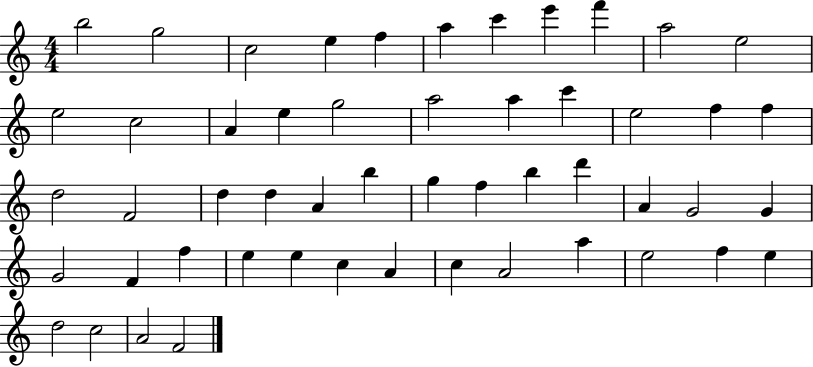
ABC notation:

X:1
T:
M:4/4
L:1/8
K:C
b4 g4 | c4 e2 f2 | a2 c'2 e'2 f'2 | a4 e4 |
e4 c4 | A2 e2 g4 | a4 a2 c'2 | e4 f2 f2 |
d4 F4 | d2 d2 A2 b2 | g2 f2 b2 d'2 | A2 G4 G2 |
G4 F2 f2 | e2 e2 c2 A2 | c2 A4 a2 | e4 f2 e2 |
d4 c4 | A4 F4 |]